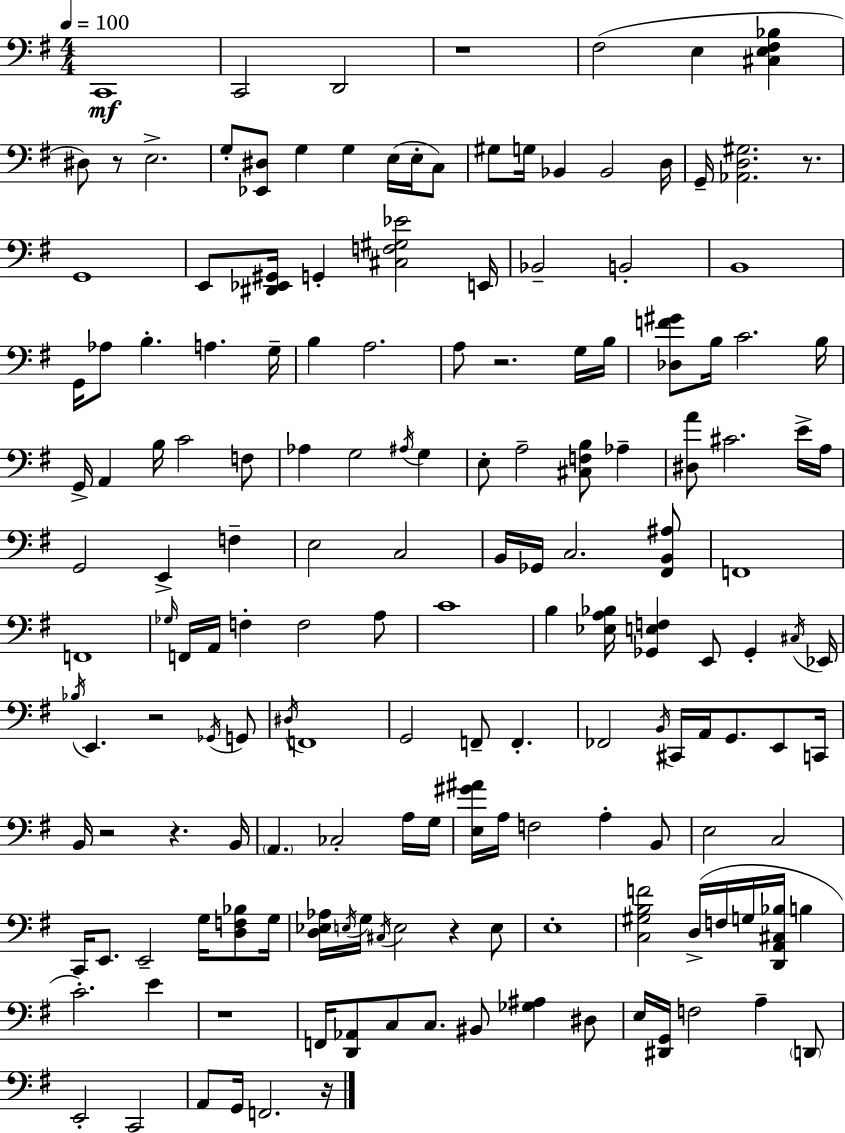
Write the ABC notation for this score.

X:1
T:
M:4/4
L:1/8
Q:1/4=100
K:G clef=bass
!mf!C,,8 | C,,4 D,,4 | z8 | (F,4 E,2 [^C,E,F,_B,]2 |
^D,) z !accent!E,6 | .G, [_E,,^D,] G,2 G,2 (=E,/2 .=E,/2 C,) | ^G, =G,/2 _B,,2 _B,,4 D,/2 | !tenuto!G,,/2 [_A,,D,^G,]6 z3/2 |
G,,8 | E,, [^D,,_E,,^G,,]/2 .=G,,2 [^C,=F,^G,_E]4 =E,,/2 | !tenuto!_B,,4 .=B,,4 | B,,8 |
G,,/2 _A, .B,3 =A,3 !tenuto!G,/2 | B,2 A,6 | A, z6 G,/2 B,/2 | [_D,=F^G] B,/2 C6 B,/2 |
!accent!G,,/2 A,,2 B,/2 C4 =F, | _A,2 G,4 {/^A,/2} G,2 | .E, !tenuto!A,4 [^C,=F,B,] !tenuto!_A,2 | [^D,A] ^C6 !accent!E/2 A,/2 |
G,,4 !accent!E,,2 !tenuto!=F,2 | E,4 C,4 | B,,/2 _G,,/2 C,6 [F,,B,,^A,] | =F,,8 |
=F,,8 | {_G,/2} =F,,/2 A,,/2 .=F,2 =F,4 A, | C8 | B,2 [_E,A,_B,]/2 [_G,,=E,=F,]2 =E,, ._G,,2 {/^C,/2} _E,,/2 |
{/_B,/2} E,,3 z4 {/_G,,/2} =G,, | {/^D,/2} =F,,8 | G,,4 !tenuto!=F,, .=F,,3 | _F,,4 {/B,,/2} ^C,,/2 A,,/2 G,,3/2 E,, =C,,/2 |
B,,/2 z4 z3 B,,/2 | A,,3 ._C,4 A,/2 G,/2 | [E,^G^A]/2 =A,/2 =F,4 .=A,2 B,, | E,4 C,4 |
C,,/2 E,,3/2 !tenuto!E,,4 G,/2 [D,=F,_B,] G,/2 | [D,_E,_A,]/2 {/=E,/2} G,/2 {/^C,/2} =E,4 z2 =E, | .E,8 | [C,^G,B,=F]4 (!accent!D,/2 =F,/2 =G,/2 [D,,A,,^C,_B,]/2 =B,2 |
.C6) E2 | z8 | =F,,/2 [D,,_A,,] C, C,3/2 ^B,, [_G,^A,]2 ^D, | E,/2 [^D,,G,,]/2 =F,4 !tenuto!A,2 =D,, |
.E,,4 C,,4 | A,, G,,/2 =F,,6 z/2 |]